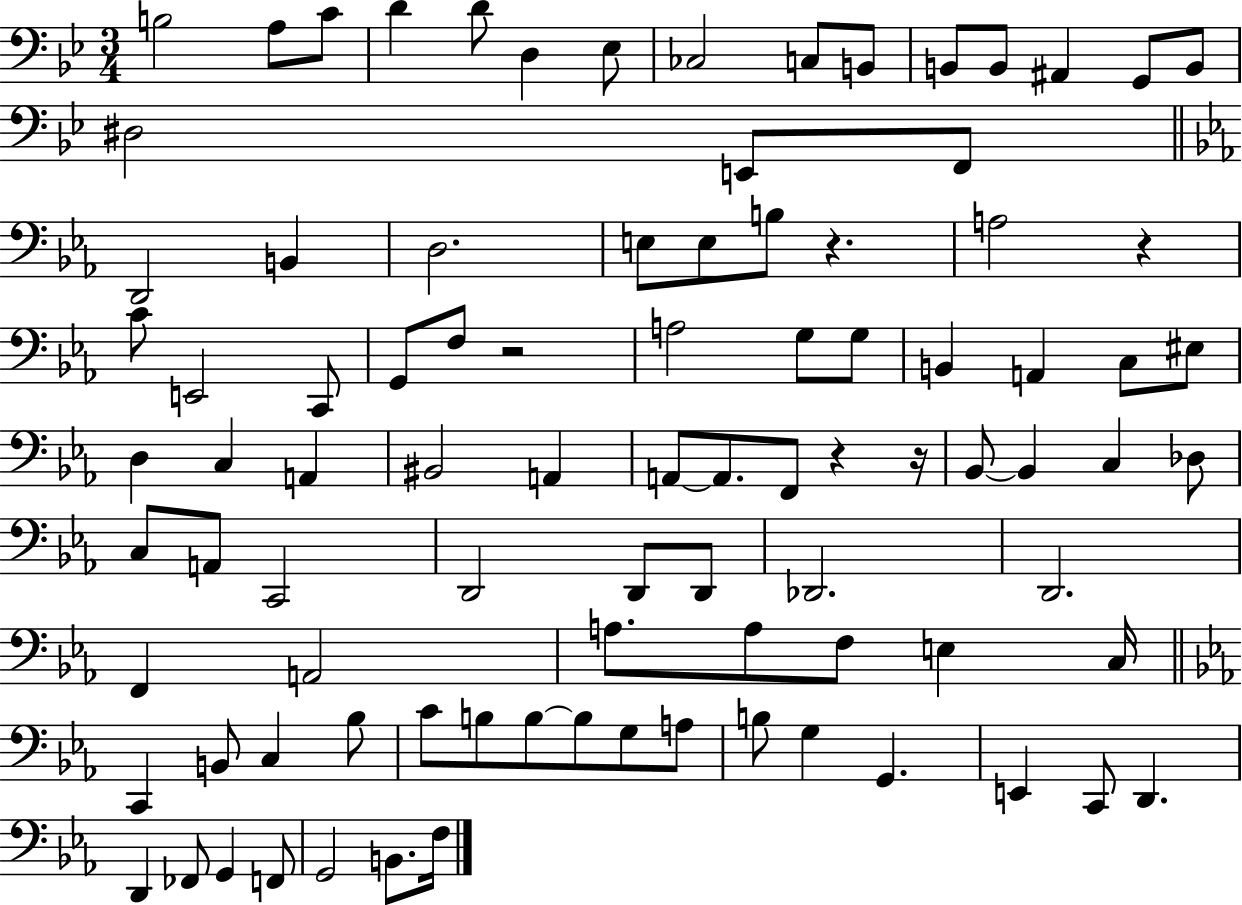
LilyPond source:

{
  \clef bass
  \numericTimeSignature
  \time 3/4
  \key bes \major
  b2 a8 c'8 | d'4 d'8 d4 ees8 | ces2 c8 b,8 | b,8 b,8 ais,4 g,8 b,8 | \break dis2 e,8 f,8 | \bar "||" \break \key c \minor d,2 b,4 | d2. | e8 e8 b8 r4. | a2 r4 | \break c'8 e,2 c,8 | g,8 f8 r2 | a2 g8 g8 | b,4 a,4 c8 eis8 | \break d4 c4 a,4 | bis,2 a,4 | a,8~ a,8. f,8 r4 r16 | bes,8~ bes,4 c4 des8 | \break c8 a,8 c,2 | d,2 d,8 d,8 | des,2. | d,2. | \break f,4 a,2 | a8. a8 f8 e4 c16 | \bar "||" \break \key ees \major c,4 b,8 c4 bes8 | c'8 b8 b8~ b8 g8 a8 | b8 g4 g,4. | e,4 c,8 d,4. | \break d,4 fes,8 g,4 f,8 | g,2 b,8. f16 | \bar "|."
}